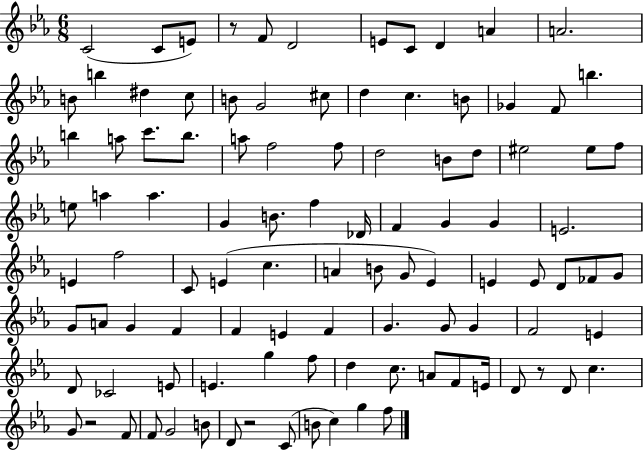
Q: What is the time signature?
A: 6/8